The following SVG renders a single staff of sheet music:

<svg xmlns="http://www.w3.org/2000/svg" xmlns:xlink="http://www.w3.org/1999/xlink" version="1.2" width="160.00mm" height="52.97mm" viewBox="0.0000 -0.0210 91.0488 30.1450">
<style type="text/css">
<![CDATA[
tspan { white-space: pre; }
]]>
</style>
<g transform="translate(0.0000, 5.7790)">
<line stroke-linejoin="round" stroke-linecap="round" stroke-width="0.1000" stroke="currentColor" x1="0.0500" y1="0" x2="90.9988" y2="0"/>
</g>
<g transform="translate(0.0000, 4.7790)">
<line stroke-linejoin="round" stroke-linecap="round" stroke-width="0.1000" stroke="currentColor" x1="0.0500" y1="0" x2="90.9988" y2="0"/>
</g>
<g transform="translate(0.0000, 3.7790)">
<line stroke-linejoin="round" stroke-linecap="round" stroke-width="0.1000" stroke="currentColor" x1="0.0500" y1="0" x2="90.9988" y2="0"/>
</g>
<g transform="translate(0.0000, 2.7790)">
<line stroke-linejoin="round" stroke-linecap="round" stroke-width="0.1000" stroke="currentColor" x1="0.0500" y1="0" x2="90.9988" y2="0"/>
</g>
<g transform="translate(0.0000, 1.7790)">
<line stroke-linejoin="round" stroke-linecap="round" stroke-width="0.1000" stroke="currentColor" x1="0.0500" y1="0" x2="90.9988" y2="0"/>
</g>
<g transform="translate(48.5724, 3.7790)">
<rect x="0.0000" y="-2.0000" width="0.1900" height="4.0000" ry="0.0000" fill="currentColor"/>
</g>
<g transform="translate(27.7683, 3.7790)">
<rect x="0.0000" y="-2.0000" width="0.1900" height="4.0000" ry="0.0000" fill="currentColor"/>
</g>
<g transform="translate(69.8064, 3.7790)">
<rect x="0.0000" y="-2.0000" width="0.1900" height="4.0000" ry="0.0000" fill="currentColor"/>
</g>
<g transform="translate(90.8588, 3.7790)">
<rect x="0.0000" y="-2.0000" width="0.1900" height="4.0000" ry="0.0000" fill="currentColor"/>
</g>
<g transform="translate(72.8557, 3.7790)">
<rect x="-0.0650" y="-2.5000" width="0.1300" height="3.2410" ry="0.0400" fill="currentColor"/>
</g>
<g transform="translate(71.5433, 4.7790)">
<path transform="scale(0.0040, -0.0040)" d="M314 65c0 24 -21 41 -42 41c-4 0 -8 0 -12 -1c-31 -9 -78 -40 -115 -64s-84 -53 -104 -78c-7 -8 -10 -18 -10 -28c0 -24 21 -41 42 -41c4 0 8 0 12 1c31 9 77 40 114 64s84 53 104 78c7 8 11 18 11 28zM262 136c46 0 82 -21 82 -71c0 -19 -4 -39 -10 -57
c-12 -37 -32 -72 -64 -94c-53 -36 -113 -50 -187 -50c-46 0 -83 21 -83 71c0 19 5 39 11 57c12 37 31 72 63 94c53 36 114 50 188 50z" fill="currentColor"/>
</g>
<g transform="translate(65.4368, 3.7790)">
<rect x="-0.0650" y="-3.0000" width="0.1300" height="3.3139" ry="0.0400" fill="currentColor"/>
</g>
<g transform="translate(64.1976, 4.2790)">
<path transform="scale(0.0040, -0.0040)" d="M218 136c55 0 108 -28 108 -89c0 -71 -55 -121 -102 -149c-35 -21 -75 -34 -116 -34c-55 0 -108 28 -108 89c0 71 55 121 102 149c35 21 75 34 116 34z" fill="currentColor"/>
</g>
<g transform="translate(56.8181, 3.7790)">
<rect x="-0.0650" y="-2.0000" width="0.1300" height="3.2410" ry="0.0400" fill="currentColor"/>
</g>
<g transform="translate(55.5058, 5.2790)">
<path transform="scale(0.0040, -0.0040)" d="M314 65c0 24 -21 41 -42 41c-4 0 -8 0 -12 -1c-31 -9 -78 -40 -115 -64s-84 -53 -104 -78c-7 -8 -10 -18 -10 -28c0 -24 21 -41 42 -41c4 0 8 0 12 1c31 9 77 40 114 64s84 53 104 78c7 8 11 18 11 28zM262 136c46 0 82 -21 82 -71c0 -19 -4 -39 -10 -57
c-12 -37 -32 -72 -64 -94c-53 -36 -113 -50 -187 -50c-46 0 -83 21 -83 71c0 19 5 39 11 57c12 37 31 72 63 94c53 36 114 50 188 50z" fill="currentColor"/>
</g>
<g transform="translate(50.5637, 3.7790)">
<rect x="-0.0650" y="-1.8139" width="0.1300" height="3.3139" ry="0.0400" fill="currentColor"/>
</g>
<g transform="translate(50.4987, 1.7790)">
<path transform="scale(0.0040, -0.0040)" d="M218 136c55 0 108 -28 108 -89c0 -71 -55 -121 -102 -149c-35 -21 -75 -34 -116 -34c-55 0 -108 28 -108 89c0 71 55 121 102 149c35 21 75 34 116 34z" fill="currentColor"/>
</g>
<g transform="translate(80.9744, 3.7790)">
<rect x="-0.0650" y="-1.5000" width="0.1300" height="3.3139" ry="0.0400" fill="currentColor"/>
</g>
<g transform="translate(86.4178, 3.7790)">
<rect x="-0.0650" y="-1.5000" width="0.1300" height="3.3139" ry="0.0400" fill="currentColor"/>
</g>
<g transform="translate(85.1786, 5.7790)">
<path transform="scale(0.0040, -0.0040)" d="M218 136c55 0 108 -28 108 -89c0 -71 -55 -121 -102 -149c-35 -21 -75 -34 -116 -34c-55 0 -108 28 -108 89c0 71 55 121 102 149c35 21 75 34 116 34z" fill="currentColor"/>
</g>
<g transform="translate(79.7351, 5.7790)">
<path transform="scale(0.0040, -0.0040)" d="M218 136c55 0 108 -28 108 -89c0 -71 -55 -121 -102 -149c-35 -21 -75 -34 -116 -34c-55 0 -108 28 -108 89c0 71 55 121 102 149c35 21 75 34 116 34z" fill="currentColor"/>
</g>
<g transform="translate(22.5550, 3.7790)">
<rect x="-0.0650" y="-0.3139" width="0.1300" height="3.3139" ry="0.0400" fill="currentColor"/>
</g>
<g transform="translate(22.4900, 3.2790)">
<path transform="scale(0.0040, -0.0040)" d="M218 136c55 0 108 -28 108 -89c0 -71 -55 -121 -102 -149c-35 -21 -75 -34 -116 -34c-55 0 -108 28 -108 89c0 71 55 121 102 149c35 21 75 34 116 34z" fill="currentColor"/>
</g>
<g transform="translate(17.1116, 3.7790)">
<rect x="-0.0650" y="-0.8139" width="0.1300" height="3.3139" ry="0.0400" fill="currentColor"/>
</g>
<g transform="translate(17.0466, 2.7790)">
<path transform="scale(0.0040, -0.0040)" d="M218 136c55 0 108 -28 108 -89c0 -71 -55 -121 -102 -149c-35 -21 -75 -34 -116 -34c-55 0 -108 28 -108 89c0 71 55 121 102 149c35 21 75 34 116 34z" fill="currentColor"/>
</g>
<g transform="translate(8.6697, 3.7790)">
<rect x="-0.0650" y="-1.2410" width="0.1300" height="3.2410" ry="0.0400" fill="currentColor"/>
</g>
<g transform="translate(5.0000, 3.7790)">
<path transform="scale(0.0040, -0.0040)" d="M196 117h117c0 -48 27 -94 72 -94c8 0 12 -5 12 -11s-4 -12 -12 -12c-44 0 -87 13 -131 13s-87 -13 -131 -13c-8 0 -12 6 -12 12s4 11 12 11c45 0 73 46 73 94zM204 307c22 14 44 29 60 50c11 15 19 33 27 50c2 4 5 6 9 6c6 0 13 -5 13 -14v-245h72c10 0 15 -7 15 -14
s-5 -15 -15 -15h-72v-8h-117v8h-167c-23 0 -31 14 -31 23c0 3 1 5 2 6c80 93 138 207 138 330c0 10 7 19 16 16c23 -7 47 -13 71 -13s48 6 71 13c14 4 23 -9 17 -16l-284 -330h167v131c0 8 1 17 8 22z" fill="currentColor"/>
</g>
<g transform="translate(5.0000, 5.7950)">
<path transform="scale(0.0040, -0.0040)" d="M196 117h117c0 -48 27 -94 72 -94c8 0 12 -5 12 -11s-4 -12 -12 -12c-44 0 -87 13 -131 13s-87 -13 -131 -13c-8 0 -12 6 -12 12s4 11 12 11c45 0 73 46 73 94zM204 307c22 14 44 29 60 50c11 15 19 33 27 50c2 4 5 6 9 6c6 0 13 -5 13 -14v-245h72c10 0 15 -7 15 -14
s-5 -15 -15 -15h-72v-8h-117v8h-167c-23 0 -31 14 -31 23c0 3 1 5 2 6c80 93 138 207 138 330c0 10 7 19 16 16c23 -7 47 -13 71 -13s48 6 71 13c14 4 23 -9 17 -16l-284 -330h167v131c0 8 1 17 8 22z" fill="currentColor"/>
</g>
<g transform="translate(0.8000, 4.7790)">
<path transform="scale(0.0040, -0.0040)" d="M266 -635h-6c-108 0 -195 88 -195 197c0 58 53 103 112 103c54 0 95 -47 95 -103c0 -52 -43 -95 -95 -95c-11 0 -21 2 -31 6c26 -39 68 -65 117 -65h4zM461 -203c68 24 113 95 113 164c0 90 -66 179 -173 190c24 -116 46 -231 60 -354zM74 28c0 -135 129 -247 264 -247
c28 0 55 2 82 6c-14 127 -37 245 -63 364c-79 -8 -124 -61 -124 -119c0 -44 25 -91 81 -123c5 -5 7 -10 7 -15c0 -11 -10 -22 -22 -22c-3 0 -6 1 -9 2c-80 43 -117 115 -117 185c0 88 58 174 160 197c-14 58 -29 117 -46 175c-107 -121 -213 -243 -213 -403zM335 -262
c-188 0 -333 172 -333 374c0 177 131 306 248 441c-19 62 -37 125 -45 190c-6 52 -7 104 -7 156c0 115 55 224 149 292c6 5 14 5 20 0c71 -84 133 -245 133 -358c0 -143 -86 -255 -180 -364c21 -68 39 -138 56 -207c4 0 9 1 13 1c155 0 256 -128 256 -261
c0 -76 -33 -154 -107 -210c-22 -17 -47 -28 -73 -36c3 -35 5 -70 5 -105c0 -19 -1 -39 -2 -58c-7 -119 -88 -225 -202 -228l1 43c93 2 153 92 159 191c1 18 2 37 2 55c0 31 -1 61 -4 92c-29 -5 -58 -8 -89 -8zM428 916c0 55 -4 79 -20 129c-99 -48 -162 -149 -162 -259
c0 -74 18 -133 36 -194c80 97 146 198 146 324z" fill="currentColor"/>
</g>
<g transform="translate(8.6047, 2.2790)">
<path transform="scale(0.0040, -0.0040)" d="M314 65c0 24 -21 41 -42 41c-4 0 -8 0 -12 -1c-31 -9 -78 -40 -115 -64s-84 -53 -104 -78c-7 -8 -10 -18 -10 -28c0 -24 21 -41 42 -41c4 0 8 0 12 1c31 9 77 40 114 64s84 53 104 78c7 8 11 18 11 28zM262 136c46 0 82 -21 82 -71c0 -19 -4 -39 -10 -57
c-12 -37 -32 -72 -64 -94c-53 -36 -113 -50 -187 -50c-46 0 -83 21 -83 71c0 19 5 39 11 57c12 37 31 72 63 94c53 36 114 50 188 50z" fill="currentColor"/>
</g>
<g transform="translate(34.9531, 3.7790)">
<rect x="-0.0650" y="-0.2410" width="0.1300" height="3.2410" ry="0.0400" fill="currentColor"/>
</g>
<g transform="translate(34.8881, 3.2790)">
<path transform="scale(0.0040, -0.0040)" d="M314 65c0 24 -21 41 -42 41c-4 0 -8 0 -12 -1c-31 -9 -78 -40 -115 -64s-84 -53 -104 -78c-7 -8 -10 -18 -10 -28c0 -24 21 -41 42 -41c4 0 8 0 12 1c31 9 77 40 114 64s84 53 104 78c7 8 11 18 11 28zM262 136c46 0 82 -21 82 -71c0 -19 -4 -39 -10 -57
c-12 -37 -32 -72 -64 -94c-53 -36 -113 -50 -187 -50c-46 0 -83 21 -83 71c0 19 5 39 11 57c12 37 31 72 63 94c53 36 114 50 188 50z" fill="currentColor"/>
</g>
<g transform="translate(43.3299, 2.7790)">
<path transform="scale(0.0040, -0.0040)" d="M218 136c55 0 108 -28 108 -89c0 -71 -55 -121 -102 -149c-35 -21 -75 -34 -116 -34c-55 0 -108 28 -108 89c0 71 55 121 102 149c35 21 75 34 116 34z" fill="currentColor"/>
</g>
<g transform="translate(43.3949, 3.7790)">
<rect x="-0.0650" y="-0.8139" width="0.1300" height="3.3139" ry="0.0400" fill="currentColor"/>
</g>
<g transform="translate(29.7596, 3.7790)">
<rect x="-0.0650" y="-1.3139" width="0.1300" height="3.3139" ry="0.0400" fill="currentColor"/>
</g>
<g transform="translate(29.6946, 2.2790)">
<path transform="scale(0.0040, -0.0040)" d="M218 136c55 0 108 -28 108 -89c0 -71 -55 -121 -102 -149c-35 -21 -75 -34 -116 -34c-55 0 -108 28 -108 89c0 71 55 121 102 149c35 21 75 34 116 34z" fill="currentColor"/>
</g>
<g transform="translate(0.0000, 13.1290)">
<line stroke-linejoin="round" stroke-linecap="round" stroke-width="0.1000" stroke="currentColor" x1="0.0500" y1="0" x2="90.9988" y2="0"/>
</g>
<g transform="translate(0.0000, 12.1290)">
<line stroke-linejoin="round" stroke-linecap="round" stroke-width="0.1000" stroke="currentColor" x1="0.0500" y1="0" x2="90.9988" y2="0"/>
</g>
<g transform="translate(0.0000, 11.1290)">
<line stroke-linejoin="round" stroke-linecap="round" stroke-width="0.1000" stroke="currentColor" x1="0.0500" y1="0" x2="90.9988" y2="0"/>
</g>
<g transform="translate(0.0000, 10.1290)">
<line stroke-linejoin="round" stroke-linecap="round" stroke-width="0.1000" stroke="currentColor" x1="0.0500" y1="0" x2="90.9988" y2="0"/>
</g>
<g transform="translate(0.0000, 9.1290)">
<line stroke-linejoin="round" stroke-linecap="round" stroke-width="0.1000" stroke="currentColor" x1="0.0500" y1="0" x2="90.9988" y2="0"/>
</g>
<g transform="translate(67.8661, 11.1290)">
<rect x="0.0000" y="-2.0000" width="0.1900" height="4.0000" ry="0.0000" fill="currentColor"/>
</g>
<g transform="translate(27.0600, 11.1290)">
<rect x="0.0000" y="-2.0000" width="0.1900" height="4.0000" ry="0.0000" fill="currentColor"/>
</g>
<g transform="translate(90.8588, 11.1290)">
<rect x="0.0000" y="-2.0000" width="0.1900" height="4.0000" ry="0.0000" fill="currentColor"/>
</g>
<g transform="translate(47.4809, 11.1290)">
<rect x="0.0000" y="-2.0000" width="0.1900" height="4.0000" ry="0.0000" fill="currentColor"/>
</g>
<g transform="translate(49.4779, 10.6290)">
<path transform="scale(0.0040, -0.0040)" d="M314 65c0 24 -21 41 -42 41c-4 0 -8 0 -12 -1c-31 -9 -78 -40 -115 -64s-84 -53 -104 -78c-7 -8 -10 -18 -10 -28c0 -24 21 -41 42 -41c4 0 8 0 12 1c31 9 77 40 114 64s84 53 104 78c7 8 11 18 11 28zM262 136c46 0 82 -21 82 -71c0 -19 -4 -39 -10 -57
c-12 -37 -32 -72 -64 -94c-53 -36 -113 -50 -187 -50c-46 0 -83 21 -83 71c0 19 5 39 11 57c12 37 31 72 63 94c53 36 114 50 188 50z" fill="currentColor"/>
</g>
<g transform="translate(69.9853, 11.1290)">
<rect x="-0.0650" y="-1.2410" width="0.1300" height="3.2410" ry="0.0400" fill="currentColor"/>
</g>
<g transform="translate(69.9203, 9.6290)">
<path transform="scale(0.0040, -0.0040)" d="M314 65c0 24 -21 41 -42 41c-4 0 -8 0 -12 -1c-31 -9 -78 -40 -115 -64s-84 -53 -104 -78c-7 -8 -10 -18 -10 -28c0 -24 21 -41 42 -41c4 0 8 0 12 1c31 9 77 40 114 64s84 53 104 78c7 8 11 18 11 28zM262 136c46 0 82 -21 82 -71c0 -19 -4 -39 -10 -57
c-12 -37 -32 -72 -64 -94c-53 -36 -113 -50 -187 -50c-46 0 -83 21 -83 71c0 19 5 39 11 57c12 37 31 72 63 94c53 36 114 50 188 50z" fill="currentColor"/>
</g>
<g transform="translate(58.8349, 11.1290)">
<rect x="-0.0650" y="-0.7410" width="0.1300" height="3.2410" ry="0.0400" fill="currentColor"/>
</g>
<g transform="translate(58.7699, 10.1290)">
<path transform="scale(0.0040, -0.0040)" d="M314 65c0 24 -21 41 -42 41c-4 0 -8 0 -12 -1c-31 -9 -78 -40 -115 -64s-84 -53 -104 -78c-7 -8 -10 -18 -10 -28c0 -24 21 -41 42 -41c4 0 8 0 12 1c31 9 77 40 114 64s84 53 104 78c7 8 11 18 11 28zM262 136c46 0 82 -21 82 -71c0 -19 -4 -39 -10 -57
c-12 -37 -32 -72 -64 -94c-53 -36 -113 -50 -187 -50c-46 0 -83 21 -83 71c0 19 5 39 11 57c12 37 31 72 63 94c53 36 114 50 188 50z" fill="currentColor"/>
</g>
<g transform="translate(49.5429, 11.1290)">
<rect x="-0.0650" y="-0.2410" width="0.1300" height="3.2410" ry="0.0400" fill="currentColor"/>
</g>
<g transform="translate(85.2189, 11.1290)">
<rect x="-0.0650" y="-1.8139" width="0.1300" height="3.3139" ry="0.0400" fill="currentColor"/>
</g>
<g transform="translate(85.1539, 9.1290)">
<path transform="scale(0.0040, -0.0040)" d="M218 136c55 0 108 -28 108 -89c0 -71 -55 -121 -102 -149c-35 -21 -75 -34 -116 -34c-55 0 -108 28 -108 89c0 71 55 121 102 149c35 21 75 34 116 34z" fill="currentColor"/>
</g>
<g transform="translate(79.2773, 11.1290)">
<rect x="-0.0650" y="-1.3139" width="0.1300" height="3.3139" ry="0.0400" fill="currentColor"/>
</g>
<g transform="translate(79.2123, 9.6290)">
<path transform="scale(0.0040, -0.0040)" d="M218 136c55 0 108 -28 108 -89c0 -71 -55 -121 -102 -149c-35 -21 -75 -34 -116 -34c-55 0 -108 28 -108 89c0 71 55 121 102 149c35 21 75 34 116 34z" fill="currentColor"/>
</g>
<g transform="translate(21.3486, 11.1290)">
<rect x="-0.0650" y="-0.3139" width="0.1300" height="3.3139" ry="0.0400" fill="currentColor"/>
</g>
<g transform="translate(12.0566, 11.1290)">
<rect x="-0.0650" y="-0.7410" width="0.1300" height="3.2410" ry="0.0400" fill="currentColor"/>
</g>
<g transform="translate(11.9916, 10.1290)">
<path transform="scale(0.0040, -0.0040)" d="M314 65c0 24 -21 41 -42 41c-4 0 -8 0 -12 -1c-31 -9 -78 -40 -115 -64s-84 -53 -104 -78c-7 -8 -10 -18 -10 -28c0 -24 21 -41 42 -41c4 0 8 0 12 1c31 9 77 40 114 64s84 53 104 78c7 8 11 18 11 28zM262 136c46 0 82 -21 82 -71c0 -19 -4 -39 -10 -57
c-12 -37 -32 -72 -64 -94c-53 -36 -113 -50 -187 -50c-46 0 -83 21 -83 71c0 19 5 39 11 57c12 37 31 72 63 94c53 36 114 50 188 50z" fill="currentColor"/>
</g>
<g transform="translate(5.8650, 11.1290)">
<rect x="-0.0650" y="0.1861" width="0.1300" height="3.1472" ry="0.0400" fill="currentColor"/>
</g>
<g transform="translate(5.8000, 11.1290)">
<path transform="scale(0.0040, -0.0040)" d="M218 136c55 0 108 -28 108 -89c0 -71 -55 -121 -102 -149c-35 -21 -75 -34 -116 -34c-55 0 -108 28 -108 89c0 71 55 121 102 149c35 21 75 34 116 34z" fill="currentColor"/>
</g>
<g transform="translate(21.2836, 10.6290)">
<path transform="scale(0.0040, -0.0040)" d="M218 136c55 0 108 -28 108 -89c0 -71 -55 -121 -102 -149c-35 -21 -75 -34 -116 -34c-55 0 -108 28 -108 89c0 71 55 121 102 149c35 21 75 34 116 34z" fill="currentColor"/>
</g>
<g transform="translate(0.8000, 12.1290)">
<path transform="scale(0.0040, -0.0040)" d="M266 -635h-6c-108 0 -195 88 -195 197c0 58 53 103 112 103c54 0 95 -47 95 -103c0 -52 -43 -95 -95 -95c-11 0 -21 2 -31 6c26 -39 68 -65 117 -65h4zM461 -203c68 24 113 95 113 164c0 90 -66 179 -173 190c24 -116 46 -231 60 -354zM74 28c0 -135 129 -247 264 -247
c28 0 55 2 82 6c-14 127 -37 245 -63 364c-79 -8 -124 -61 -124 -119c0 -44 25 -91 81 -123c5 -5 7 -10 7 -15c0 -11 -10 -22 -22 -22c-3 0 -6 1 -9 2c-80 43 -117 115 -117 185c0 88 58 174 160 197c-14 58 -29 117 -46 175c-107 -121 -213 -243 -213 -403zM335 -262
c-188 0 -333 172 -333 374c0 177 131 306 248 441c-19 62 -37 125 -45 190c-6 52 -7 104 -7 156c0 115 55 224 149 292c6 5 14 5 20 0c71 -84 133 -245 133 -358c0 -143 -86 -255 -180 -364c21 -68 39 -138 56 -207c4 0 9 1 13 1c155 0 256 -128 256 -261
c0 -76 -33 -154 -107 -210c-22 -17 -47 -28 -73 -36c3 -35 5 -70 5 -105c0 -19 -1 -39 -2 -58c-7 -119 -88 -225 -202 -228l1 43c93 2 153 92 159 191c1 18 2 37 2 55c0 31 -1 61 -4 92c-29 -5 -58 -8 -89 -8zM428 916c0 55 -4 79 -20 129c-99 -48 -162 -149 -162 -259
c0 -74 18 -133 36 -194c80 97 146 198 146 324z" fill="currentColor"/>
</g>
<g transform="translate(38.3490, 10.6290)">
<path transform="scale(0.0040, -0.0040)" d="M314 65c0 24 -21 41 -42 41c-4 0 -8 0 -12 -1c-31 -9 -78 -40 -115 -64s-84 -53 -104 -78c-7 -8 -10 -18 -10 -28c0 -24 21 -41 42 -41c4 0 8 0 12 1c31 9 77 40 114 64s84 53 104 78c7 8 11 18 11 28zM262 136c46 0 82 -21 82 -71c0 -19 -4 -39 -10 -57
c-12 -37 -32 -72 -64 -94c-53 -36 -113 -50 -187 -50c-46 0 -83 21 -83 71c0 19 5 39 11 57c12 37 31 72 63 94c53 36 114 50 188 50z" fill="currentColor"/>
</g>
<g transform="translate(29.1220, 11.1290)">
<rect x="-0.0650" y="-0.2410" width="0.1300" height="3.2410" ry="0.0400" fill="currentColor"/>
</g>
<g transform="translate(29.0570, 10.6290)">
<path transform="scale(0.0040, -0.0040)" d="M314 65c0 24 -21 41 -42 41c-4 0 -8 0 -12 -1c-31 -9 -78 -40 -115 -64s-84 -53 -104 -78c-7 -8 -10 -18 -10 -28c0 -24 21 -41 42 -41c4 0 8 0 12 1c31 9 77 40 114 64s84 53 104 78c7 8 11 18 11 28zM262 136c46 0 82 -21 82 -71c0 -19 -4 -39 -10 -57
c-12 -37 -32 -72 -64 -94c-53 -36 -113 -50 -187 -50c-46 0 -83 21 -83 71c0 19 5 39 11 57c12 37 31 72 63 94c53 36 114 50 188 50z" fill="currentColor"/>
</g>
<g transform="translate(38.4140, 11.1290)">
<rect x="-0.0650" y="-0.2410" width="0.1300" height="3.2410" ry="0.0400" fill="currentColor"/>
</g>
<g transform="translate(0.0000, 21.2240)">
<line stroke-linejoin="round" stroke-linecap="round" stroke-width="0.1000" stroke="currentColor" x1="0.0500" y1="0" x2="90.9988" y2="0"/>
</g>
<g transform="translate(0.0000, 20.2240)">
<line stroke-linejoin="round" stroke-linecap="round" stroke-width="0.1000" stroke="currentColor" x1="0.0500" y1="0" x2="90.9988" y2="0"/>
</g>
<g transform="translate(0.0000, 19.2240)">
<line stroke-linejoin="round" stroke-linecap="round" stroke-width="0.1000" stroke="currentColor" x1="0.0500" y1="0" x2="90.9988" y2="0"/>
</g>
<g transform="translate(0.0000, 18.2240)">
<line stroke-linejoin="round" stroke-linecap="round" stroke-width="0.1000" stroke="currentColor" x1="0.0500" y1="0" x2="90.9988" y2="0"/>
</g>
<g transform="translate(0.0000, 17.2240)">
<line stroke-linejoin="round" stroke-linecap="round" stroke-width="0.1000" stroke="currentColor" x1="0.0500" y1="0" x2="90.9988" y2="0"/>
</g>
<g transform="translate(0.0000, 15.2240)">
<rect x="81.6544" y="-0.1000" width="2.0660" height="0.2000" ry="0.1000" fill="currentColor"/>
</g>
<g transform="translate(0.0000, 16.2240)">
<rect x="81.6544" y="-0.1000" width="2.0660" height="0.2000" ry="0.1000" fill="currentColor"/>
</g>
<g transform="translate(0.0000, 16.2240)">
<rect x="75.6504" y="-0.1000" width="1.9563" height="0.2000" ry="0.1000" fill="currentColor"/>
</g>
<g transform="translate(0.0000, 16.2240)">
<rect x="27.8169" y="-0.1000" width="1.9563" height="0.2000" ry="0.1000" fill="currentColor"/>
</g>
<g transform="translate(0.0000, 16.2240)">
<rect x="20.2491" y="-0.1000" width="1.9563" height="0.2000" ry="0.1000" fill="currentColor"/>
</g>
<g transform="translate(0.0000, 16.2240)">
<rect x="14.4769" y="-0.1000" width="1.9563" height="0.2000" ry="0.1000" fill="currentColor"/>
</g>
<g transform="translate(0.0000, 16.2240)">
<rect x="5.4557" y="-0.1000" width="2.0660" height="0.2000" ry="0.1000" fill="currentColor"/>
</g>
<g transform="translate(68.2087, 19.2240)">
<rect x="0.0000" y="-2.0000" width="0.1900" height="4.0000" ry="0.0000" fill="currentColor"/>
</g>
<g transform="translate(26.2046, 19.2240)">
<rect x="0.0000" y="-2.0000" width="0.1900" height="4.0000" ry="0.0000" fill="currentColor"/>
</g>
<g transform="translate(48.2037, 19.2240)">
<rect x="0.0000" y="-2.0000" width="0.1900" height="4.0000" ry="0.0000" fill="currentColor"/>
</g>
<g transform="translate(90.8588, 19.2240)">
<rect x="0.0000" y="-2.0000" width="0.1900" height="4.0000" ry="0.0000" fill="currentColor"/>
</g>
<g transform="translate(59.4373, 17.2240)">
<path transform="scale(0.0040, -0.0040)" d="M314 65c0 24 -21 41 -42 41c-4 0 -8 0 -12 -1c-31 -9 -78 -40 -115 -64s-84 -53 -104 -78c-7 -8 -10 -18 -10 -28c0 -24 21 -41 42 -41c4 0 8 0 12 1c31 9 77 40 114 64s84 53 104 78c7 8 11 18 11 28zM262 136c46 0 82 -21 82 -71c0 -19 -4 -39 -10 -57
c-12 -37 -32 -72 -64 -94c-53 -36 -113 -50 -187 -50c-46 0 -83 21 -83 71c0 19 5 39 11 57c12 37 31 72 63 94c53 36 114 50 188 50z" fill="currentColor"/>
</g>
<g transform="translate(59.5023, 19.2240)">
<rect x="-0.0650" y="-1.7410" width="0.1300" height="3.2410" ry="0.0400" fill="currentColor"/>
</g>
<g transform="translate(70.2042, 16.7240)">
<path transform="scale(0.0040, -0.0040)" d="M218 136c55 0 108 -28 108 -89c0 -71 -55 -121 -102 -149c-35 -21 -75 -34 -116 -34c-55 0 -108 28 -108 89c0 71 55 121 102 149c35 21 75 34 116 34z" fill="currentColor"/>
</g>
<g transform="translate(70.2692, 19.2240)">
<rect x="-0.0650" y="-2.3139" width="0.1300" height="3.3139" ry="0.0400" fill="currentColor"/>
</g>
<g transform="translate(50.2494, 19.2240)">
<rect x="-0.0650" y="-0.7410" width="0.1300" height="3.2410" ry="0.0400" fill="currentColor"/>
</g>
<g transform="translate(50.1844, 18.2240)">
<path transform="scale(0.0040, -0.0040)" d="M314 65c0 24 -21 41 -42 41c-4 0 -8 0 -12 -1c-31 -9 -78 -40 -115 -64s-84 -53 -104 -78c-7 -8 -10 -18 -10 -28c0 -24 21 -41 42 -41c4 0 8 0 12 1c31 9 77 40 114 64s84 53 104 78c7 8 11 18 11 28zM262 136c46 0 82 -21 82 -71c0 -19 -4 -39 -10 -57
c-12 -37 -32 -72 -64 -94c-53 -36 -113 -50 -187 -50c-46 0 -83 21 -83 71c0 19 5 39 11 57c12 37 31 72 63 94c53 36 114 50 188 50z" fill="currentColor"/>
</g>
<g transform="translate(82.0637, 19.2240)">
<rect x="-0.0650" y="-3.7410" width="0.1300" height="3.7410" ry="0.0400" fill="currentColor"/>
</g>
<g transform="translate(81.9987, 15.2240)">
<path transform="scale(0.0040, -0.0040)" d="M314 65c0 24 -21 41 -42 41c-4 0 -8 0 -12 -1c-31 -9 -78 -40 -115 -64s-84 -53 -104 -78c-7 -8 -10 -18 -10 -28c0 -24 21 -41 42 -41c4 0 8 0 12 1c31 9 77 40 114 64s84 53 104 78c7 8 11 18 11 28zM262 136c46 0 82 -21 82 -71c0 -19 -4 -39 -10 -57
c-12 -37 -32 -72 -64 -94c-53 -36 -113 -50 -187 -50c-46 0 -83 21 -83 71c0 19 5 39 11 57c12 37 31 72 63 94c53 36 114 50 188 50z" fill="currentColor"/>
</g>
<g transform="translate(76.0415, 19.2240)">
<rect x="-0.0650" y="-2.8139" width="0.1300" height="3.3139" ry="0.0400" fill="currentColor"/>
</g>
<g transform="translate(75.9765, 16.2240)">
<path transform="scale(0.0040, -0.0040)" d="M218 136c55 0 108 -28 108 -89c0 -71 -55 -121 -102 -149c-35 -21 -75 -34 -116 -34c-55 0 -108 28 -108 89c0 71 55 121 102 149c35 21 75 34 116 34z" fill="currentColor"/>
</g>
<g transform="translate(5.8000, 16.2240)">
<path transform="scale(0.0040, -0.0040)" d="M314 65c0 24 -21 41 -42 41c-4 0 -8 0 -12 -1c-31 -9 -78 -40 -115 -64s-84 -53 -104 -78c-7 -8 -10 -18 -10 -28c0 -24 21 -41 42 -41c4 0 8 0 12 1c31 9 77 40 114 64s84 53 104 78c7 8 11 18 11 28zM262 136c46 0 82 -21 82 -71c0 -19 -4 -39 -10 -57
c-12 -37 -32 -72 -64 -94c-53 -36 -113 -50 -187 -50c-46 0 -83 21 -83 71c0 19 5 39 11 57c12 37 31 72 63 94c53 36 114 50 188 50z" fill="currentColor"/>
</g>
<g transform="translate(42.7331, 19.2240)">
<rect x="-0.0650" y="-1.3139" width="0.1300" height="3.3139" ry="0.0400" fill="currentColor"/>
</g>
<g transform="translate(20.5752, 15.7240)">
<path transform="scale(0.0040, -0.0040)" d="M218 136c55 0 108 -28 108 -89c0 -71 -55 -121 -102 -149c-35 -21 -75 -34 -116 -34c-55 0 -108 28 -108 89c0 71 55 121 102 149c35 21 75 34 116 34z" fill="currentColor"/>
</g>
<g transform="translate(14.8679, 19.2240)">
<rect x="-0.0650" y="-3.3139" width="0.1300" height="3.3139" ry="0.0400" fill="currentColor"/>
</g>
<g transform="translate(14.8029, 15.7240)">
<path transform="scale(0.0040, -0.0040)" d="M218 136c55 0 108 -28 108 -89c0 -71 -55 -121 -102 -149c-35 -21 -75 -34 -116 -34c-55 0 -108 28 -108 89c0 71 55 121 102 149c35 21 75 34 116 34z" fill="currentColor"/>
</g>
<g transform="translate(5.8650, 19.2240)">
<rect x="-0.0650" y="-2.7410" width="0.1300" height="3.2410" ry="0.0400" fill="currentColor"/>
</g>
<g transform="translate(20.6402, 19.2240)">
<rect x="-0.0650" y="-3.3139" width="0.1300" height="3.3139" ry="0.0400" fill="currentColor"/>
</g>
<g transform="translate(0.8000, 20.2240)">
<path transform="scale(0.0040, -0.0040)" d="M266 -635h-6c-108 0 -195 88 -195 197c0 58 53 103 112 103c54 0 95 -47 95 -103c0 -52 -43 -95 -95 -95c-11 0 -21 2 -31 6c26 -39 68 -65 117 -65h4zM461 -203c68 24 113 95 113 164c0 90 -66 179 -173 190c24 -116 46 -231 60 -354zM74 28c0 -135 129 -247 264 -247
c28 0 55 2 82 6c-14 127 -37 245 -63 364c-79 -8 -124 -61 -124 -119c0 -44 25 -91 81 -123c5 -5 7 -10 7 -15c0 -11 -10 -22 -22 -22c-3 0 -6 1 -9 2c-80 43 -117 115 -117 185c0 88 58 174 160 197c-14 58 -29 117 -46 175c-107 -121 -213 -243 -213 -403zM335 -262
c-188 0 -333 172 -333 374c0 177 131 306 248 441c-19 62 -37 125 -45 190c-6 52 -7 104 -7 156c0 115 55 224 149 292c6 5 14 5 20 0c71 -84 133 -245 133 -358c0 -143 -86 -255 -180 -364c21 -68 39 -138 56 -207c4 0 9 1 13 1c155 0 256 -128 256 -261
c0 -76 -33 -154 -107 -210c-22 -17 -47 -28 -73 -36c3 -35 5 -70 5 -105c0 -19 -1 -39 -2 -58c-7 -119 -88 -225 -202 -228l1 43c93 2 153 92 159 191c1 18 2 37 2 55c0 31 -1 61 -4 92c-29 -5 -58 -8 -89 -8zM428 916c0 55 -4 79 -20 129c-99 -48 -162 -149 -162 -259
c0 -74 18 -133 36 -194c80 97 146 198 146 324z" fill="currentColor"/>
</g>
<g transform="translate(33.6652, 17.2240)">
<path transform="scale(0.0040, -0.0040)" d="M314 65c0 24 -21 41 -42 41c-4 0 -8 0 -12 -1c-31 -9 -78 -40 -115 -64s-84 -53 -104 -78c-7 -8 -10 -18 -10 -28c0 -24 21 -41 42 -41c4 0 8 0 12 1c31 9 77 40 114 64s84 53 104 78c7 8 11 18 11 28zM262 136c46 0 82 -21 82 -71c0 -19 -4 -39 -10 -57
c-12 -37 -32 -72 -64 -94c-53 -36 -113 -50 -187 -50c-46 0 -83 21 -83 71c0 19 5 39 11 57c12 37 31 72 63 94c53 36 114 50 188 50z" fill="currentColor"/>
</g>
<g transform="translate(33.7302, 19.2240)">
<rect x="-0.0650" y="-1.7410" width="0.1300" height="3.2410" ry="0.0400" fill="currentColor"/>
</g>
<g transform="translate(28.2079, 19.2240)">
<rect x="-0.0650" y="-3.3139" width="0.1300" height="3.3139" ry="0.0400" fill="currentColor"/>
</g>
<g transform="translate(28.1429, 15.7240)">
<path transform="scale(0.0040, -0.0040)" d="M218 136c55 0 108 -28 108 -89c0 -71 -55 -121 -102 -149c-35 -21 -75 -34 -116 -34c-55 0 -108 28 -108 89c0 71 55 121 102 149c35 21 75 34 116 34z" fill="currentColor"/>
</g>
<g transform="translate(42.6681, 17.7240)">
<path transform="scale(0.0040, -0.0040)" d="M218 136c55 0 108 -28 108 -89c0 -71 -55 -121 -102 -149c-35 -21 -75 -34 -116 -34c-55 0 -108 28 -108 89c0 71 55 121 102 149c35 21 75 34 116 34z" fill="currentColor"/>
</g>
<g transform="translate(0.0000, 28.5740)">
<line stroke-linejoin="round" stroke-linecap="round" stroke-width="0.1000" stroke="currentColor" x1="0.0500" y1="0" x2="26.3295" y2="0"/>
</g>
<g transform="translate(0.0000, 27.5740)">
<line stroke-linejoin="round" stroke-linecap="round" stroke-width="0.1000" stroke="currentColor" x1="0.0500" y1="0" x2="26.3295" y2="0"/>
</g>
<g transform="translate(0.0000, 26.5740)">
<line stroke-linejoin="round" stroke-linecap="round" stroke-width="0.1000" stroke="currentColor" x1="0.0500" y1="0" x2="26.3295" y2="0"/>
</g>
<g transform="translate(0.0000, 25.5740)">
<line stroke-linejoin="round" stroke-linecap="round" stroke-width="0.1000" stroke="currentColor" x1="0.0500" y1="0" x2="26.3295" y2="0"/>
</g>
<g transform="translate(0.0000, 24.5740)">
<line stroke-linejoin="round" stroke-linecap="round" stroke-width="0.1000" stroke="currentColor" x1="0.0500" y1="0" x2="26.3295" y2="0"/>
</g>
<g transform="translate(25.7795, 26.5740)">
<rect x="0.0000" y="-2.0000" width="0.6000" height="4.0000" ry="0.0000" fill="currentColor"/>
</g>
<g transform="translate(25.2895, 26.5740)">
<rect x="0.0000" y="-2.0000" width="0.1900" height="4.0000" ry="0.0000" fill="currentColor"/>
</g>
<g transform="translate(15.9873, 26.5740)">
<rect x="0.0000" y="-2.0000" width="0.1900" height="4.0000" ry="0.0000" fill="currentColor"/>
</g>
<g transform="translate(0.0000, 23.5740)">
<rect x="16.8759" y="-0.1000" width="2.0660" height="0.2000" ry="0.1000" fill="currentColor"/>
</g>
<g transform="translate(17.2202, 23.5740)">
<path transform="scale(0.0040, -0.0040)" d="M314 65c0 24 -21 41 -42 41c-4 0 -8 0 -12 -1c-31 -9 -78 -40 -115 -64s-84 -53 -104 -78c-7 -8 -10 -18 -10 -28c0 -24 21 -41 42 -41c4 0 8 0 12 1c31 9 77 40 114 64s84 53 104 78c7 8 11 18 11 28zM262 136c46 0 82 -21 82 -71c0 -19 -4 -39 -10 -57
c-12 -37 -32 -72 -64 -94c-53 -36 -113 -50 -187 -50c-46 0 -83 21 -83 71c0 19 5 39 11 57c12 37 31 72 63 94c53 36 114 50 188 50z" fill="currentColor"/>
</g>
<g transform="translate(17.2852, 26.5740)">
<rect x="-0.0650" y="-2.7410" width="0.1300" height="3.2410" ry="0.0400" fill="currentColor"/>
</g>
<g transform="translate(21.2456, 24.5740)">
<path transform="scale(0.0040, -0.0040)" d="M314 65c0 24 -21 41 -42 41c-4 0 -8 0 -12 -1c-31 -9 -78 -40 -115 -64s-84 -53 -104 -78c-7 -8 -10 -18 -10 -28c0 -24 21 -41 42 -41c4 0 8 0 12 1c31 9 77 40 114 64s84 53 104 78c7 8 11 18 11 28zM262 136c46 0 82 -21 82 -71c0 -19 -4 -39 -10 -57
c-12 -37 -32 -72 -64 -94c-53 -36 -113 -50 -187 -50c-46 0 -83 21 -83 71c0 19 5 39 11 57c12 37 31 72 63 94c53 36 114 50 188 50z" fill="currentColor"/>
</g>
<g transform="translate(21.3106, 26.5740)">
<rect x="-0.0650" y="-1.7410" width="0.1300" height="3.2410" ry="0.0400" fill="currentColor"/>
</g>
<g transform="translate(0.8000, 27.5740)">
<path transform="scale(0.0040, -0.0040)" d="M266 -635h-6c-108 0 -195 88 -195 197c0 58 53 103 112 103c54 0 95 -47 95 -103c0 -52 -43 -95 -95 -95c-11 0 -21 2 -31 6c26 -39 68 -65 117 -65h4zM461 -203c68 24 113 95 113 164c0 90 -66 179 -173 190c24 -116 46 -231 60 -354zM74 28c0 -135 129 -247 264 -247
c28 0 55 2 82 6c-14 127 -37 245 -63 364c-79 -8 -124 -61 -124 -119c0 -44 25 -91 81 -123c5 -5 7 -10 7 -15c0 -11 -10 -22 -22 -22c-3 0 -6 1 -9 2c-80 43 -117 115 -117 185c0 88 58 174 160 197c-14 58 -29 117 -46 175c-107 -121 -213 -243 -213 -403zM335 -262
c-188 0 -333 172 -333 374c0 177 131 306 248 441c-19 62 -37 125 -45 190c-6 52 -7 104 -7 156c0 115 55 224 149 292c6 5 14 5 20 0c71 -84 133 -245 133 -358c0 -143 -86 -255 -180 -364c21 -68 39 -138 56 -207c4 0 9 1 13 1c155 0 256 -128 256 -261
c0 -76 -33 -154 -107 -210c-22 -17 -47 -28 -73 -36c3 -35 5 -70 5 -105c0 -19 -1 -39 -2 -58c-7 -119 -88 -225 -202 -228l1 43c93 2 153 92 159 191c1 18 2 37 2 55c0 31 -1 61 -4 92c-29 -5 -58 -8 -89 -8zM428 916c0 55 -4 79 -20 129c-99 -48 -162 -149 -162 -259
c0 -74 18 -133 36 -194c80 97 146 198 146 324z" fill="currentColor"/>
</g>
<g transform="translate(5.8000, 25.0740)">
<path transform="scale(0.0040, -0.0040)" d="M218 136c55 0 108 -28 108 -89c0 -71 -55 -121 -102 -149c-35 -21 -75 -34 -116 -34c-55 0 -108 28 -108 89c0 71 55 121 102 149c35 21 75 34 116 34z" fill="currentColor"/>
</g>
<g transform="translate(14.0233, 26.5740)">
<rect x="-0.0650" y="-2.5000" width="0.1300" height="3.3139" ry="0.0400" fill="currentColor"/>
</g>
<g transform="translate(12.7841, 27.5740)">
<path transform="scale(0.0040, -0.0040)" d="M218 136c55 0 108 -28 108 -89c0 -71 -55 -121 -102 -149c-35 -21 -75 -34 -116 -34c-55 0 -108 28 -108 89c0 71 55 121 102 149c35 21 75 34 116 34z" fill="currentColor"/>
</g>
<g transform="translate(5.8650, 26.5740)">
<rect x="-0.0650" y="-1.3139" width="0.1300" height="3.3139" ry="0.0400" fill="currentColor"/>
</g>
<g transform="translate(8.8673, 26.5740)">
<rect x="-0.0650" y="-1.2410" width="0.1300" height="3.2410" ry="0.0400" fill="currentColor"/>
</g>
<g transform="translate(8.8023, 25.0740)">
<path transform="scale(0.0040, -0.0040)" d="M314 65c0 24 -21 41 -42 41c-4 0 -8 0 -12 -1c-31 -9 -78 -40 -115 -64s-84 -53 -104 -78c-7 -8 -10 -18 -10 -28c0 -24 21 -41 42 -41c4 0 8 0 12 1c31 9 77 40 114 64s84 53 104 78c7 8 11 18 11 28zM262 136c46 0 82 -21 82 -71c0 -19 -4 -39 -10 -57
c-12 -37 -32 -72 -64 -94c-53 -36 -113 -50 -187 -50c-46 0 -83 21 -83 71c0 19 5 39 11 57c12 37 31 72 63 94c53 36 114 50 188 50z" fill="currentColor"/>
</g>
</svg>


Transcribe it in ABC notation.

X:1
T:
M:4/4
L:1/8
K:C
e4 d2 c2 | e2 c4 d2 | f2 F4 A2 | G4 E2 E2 |
B2 d4 c2 | c4 c4 | c4 d4 | e4 e2 f2 |
a4 b2 b2 | b2 f4 e2 | d4 f4 | g2 a2 c'4 |
e2 e4 G2 | a4 f4 |]